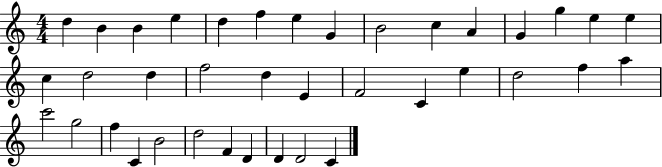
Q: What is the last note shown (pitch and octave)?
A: C4